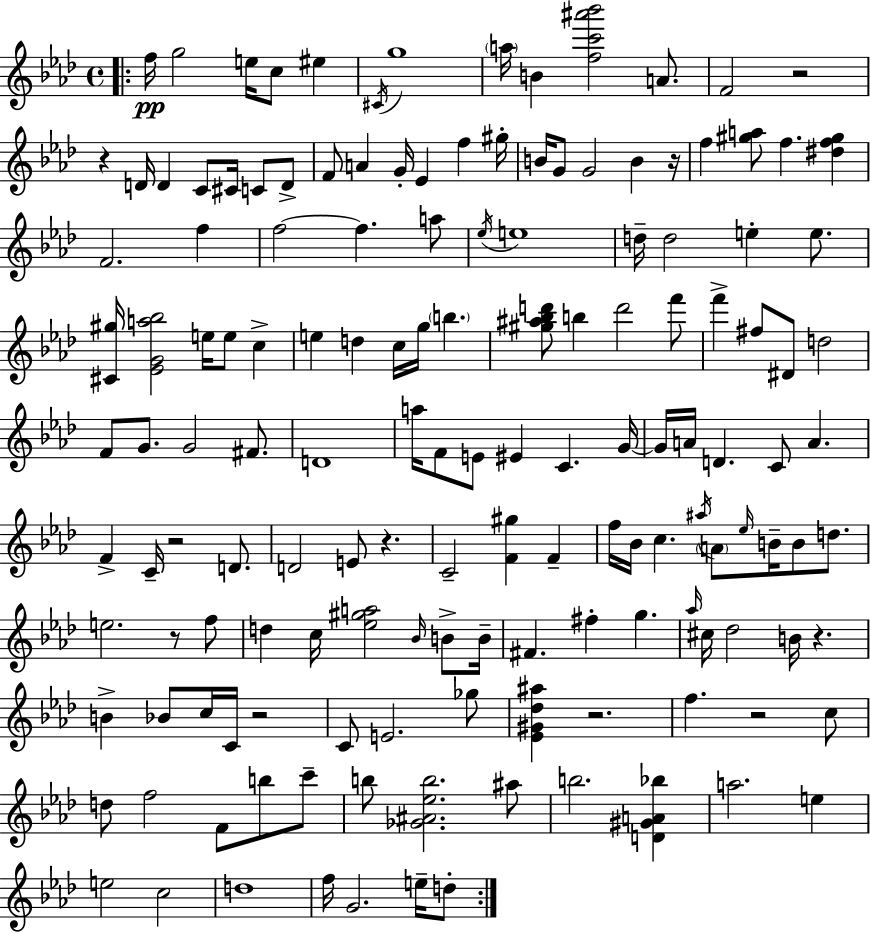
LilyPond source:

{
  \clef treble
  \time 4/4
  \defaultTimeSignature
  \key f \minor
  \repeat volta 2 { \bar ".|:" f''16\pp g''2 e''16 c''8 eis''4 | \acciaccatura { cis'16 } g''1 | \parenthesize a''16 b'4 <f'' c''' ais''' bes'''>2 a'8. | f'2 r2 | \break r4 d'16 d'4 c'8 cis'16 c'8 d'8-> | f'8 a'4 g'16-. ees'4 f''4 gis''16-. | b'16 g'8 g'2 b'4 r16 | f''4 <gis'' a''>8 f''4. <dis'' f'' gis''>4 | \break f'2. f''4 | f''2~ f''4. a''8 | \acciaccatura { ees''16 } e''1 | d''16-- d''2 e''4-. e''8. | \break <cis' gis''>16 <ees' g' a'' bes''>2 e''16 e''8 c''4-> | e''4 d''4 c''16 g''16 \parenthesize b''4. | <gis'' ais'' bes'' d'''>8 b''4 d'''2 f'''8 | f'''4-> fis''8 dis'8 d''2 | \break f'8 g'8. g'2 fis'8. | d'1 | a''16 f'8 e'8 eis'4 c'4. g'16~ | g'16 a'16 d'4. c'8 a'4. | \break f'4-> c'16-- r2 d'8. | d'2 e'8 r4. | c'2-- <f' gis''>4 f'4-- | f''16 bes'16 c''4. \acciaccatura { ais''16 } \parenthesize a'8 \grace { ees''16 } b'16-- b'8 d''8. | \break e''2. r8 f''8 | d''4 c''16 <ees'' gis'' a''>2 \grace { bes'16 } b'8-> b'16-- | fis'4. fis''4-. g''4. | \grace { aes''16 } cis''16 des''2 b'16 r4. | \break b'4-> bes'8 c''16 c'16 r2 | c'8 e'2. ges''8 | <ees' gis' des'' ais''>4 r2. | f''4. r2 c''8 | \break d''8 f''2 f'8 b''8 c'''8-- | b''8 <ges' ais' ees'' b''>2. ais''8 | b''2. <d' gis' a' bes''>4 | a''2. e''4 | \break e''2 c''2 | d''1 | f''16 g'2. e''16-- d''8-. | }
}